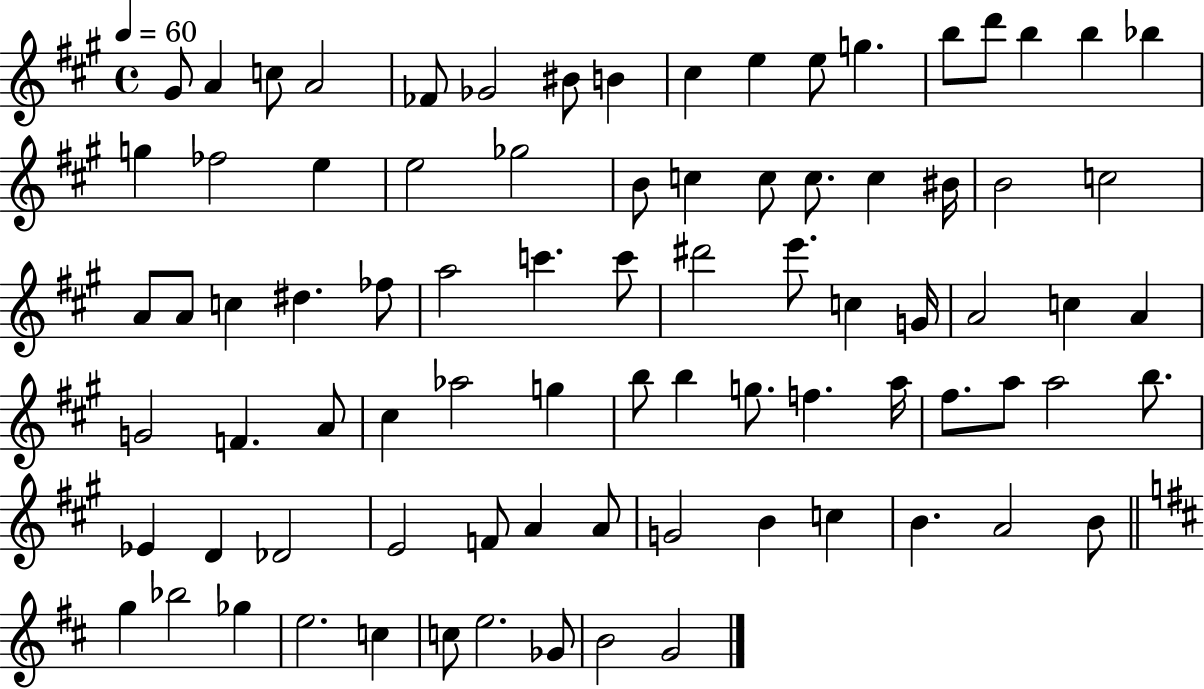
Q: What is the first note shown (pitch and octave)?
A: G#4